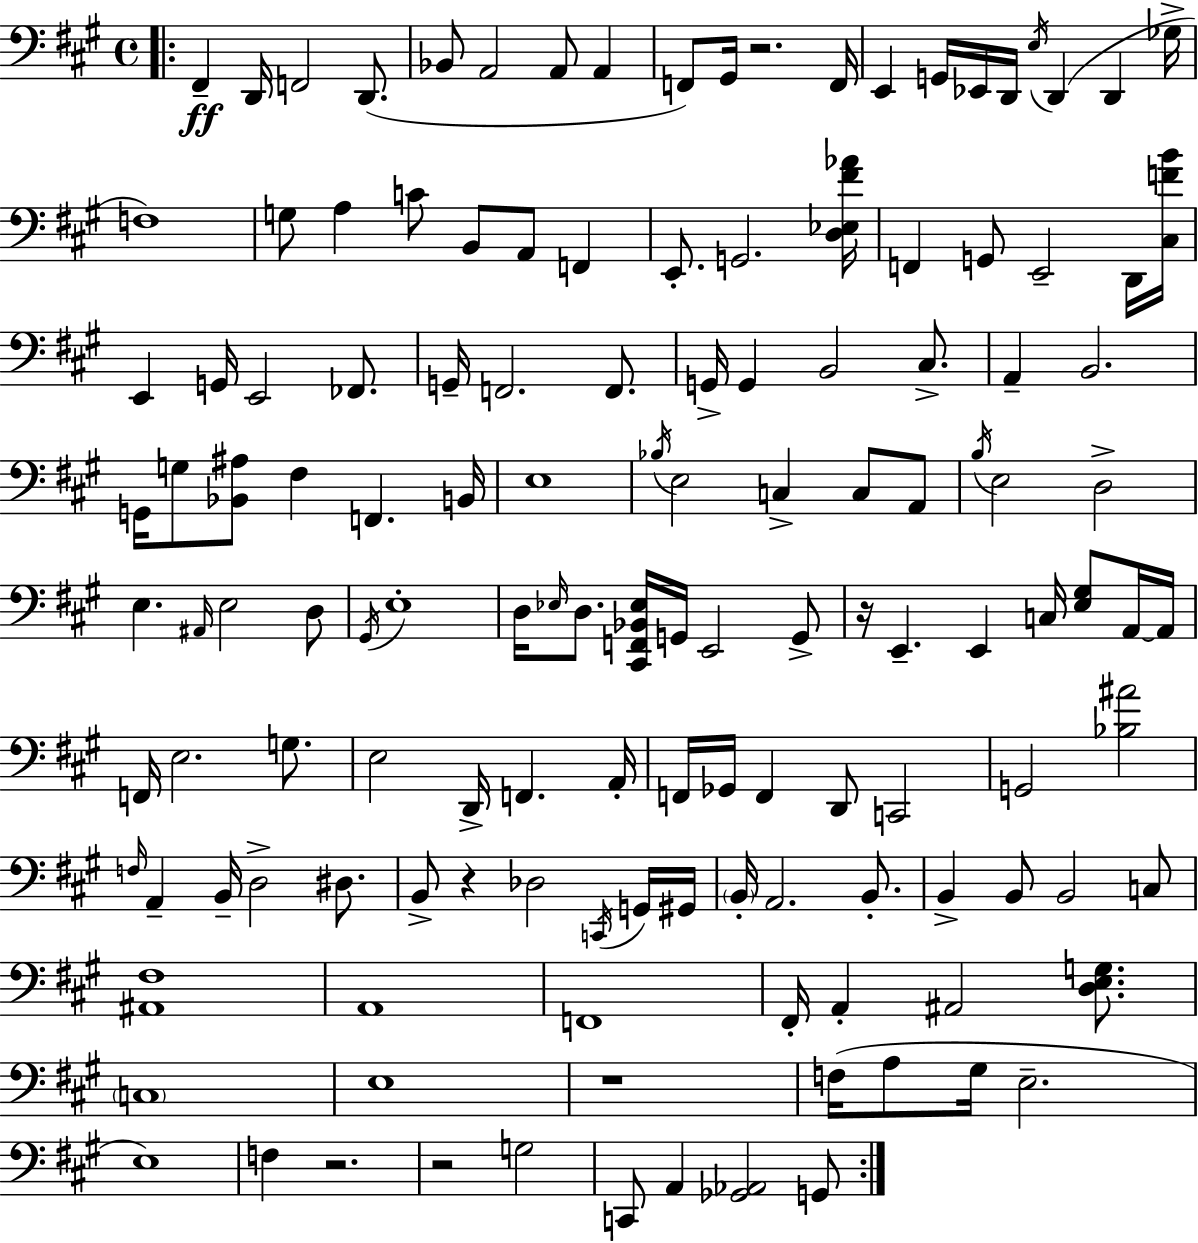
F#2/q D2/s F2/h D2/e. Bb2/e A2/h A2/e A2/q F2/e G#2/s R/h. F2/s E2/q G2/s Eb2/s D2/s {E3/s} D2/q D2/q Gb3/s F3/w G3/e A3/q C4/e B2/e A2/e F2/q E2/e. G2/h. [D3,Eb3,F#4,Ab4]/s F2/q G2/e E2/h D2/s [C#3,F4,B4]/s E2/q G2/s E2/h Fb2/e. G2/s F2/h. F2/e. G2/s G2/q B2/h C#3/e. A2/q B2/h. G2/s G3/e [Bb2,A#3]/e F#3/q F2/q. B2/s E3/w {Bb3/s} E3/h C3/q C3/e A2/e {B3/s} E3/h D3/h E3/q. {A#2/s} E3/h D3/e {G#2/s} E3/w D3/s {Eb3/s} D3/e. [C#2,F2,Bb2,Eb3]/s G2/s E2/h G2/e R/s E2/q. E2/q C3/s [E3,G#3]/e A2/s A2/s F2/s E3/h. G3/e. E3/h D2/s F2/q. A2/s F2/s Gb2/s F2/q D2/e C2/h G2/h [Bb3,A#4]/h {F3/s} A2/q B2/s D3/h D#3/e. B2/e R/q Db3/h {C2/s} G2/s G#2/s B2/s A2/h. B2/e. B2/q B2/e B2/h C3/e [A#2,F#3]/w A2/w F2/w F#2/s A2/q A#2/h [D3,E3,G3]/e. C3/w E3/w R/w F3/s A3/e G#3/s E3/h. E3/w F3/q R/h. R/h G3/h C2/e A2/q [Gb2,Ab2]/h G2/e